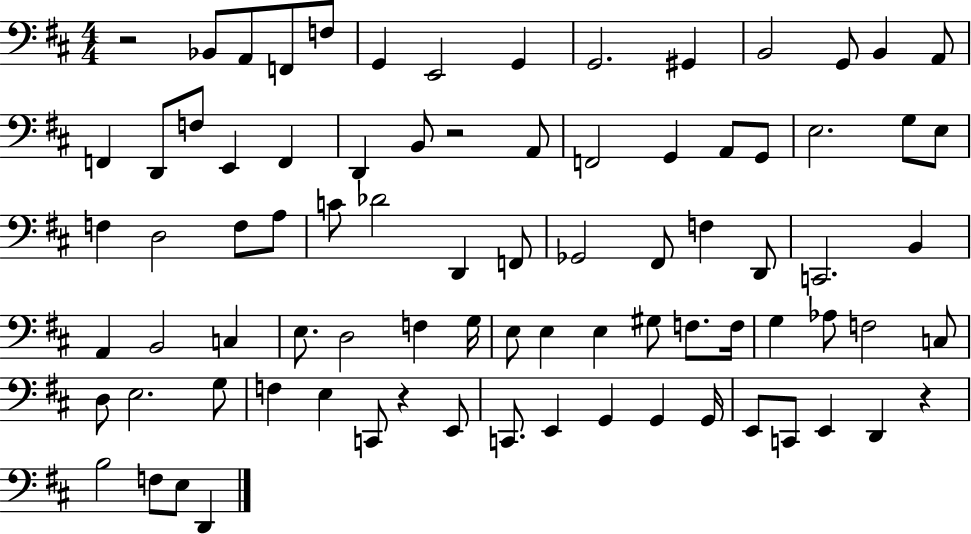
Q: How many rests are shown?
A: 4